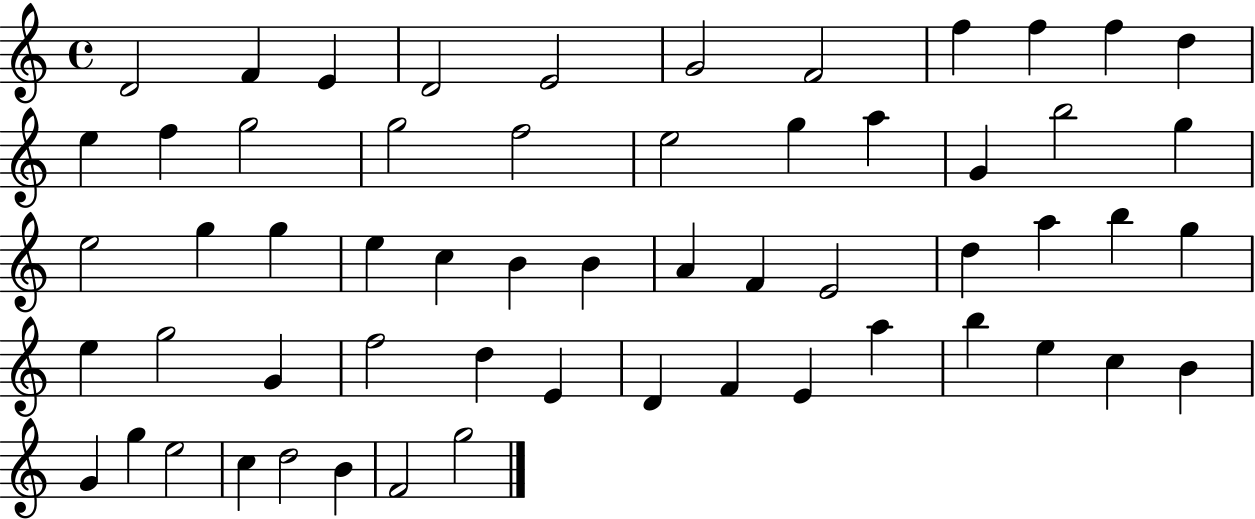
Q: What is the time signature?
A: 4/4